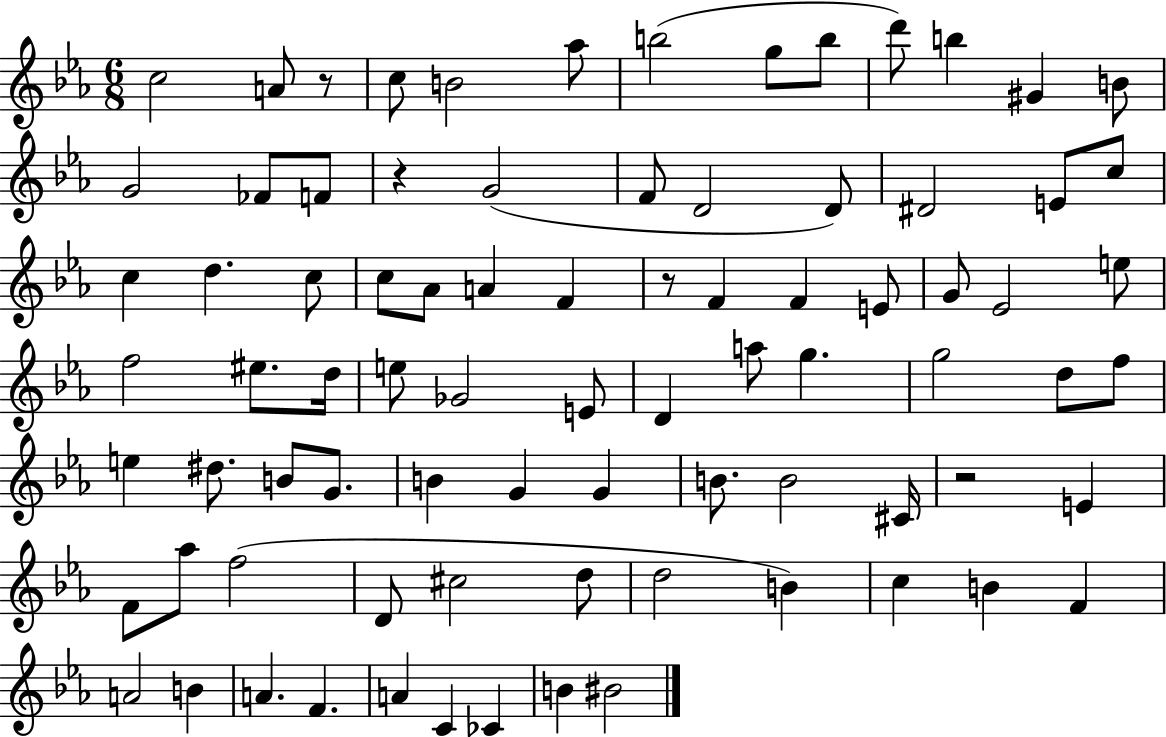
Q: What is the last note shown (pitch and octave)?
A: B#4